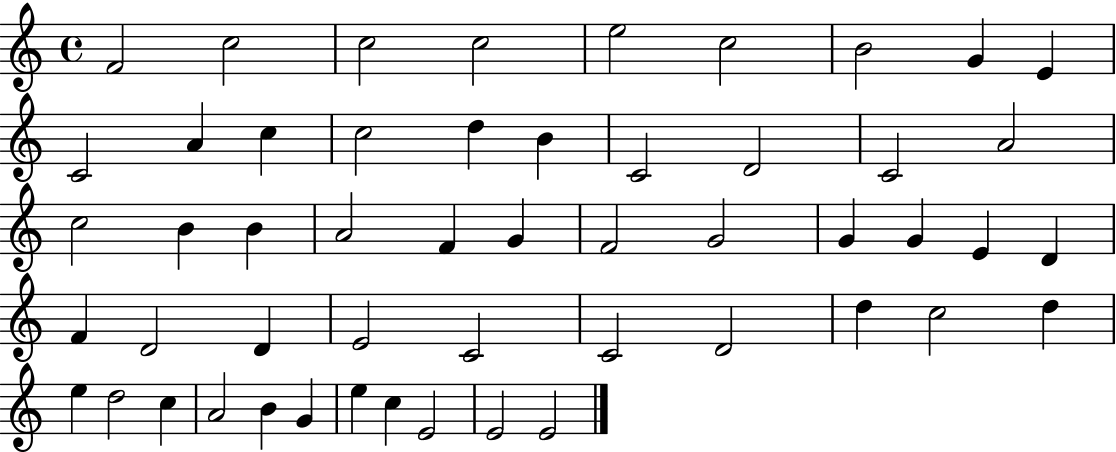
{
  \clef treble
  \time 4/4
  \defaultTimeSignature
  \key c \major
  f'2 c''2 | c''2 c''2 | e''2 c''2 | b'2 g'4 e'4 | \break c'2 a'4 c''4 | c''2 d''4 b'4 | c'2 d'2 | c'2 a'2 | \break c''2 b'4 b'4 | a'2 f'4 g'4 | f'2 g'2 | g'4 g'4 e'4 d'4 | \break f'4 d'2 d'4 | e'2 c'2 | c'2 d'2 | d''4 c''2 d''4 | \break e''4 d''2 c''4 | a'2 b'4 g'4 | e''4 c''4 e'2 | e'2 e'2 | \break \bar "|."
}